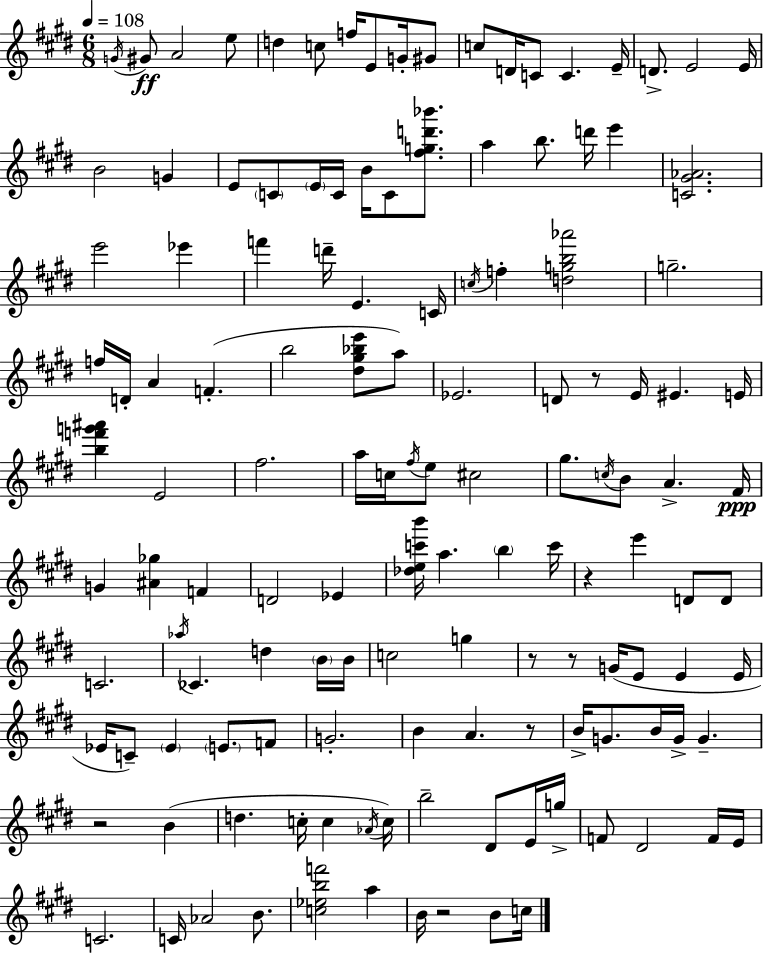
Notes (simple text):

{G4/s} G#4/e A4/h E5/e D5/q C5/e F5/s E4/e G4/s G#4/e C5/e D4/s C4/e C4/q. E4/s D4/e. E4/h E4/s B4/h G4/q E4/e C4/e E4/s C4/s B4/s C4/e [F#5,G5,D6,Bb6]/e. A5/q B5/e. D6/s E6/q [C4,G#4,Ab4]/h. E6/h Eb6/q F6/q D6/s E4/q. C4/s {C5/s} F5/q [D5,G5,B5,Ab6]/h G5/h. F5/s D4/s A4/q F4/q. B5/h [D#5,G#5,Bb5,E6]/e A5/e Eb4/h. D4/e R/e E4/s E#4/q. E4/s [B5,F6,G6,A#6]/q E4/h F#5/h. A5/s C5/s {F#5/s} E5/e C#5/h G#5/e. {C5/s} B4/e A4/q. F#4/s G4/q [A#4,Gb5]/q F4/q D4/h Eb4/q [Db5,E5,C6,B6]/s A5/q. B5/q C6/s R/q E6/q D4/e D4/e C4/h. {Ab5/s} Cb4/q. D5/q B4/s B4/s C5/h G5/q R/e R/e G4/s E4/e E4/q E4/s Eb4/s C4/e Eb4/q E4/e. F4/e G4/h. B4/q A4/q. R/e B4/s G4/e. B4/s G4/s G4/q. R/h B4/q D5/q. C5/s C5/q {Ab4/s} C5/s B5/h D#4/e E4/s G5/s F4/e D#4/h F4/s E4/s C4/h. C4/s Ab4/h B4/e. [C5,Eb5,B5,F6]/h A5/q B4/s R/h B4/e C5/s